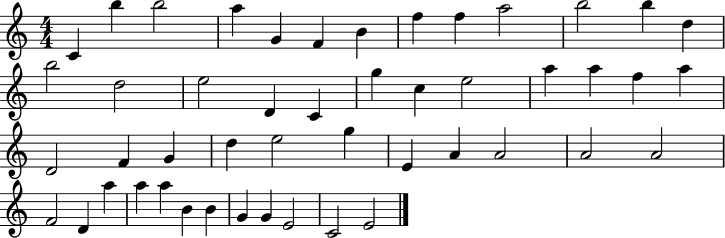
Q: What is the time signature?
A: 4/4